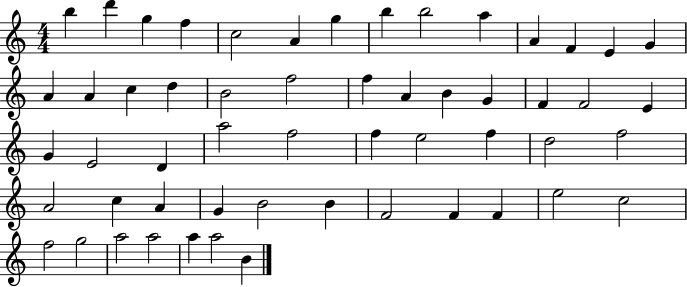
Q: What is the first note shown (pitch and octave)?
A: B5